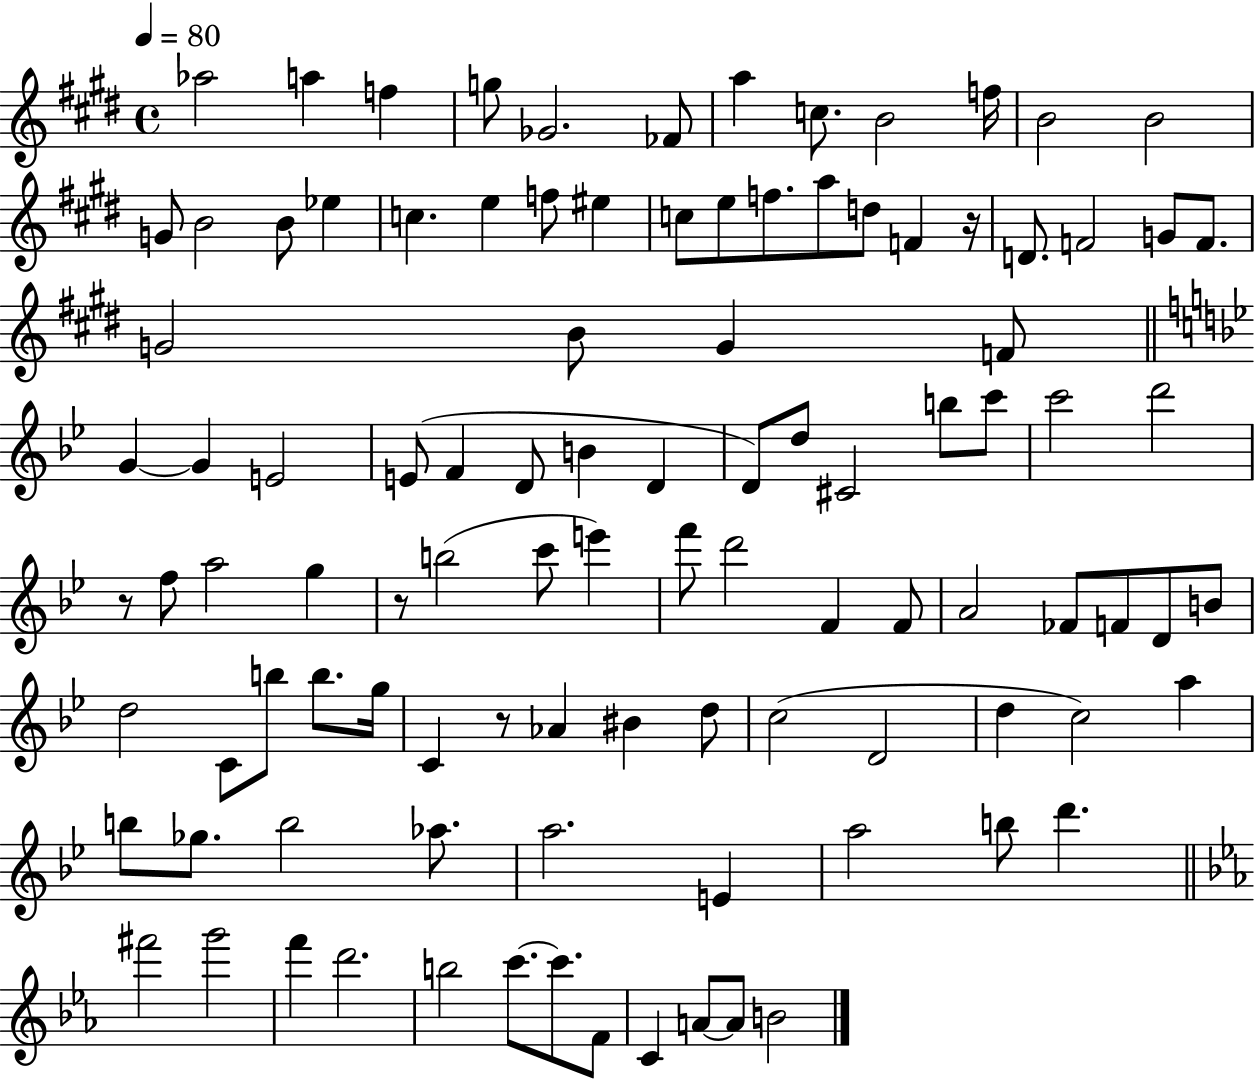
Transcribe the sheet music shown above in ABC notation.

X:1
T:
M:C
L:1/8
Q:1/4=80
K:E
_a4 =a2 =f2 | =g _G6 _F | a2 =c3/2 B4 =f/2 | B4 B4 |
=G B4 B _e2 | =c3 e2 =f ^e2 | =c e =f3/2 a =d =F2 z/2 | =D3/2 =F4 =G =F3/2 |
=G4 B =G2 =F ||
K:Gm
G2- G2 =E4 | (=E F2 D =B2 D2 | D) d ^C4 =b =c' | c'4 d'4 |
z f a4 g2 | z (=b4 c' =e'2) | f' d'4 F2 F | A4 _F =F D =B |
d4 C =b =b3/2 g/2 | C2 z _A2 ^B2 d | (c4 D4 | d2 c4) a2 |
=b _g3/2 =b4 _a3/2 | a6 =E2 | a4 =b d'3 ||
K:Eb
^f'4 g'4 | f'2 d'6 | =b4 c'3/2- c'3/2 F | C2 =A- =A =B4 |]